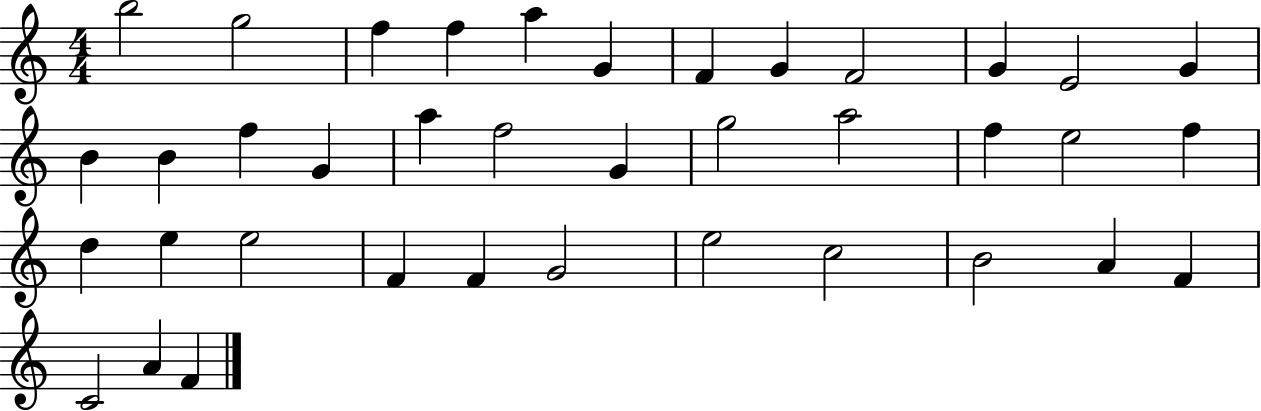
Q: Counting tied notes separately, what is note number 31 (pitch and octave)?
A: E5